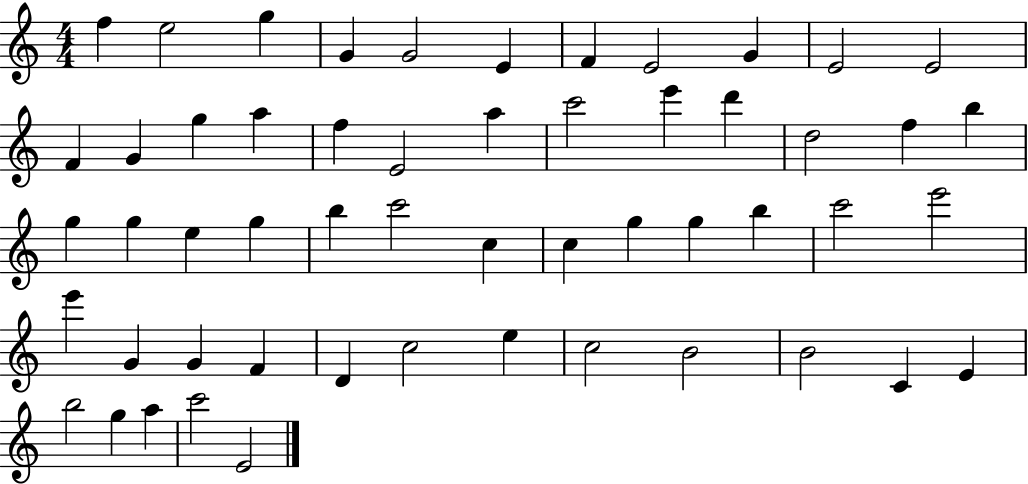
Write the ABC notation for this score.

X:1
T:
M:4/4
L:1/8
K:C
f2 e4 g2 | G2 G4 E2 | F2 E4 G2 | E4 E4 |
F2 G2 g2 a2 | f2 E4 a2 | c'4 e'2 d'2 | d4 f2 b2 |
g2 g2 e2 g2 | b2 c'4 c2 | c2 g2 g2 b2 | c'4 e'4 |
e'2 G2 G2 F2 | D2 c4 e2 | c4 B4 | B4 C2 E2 |
b4 g2 a2 | c'4 E4 |]